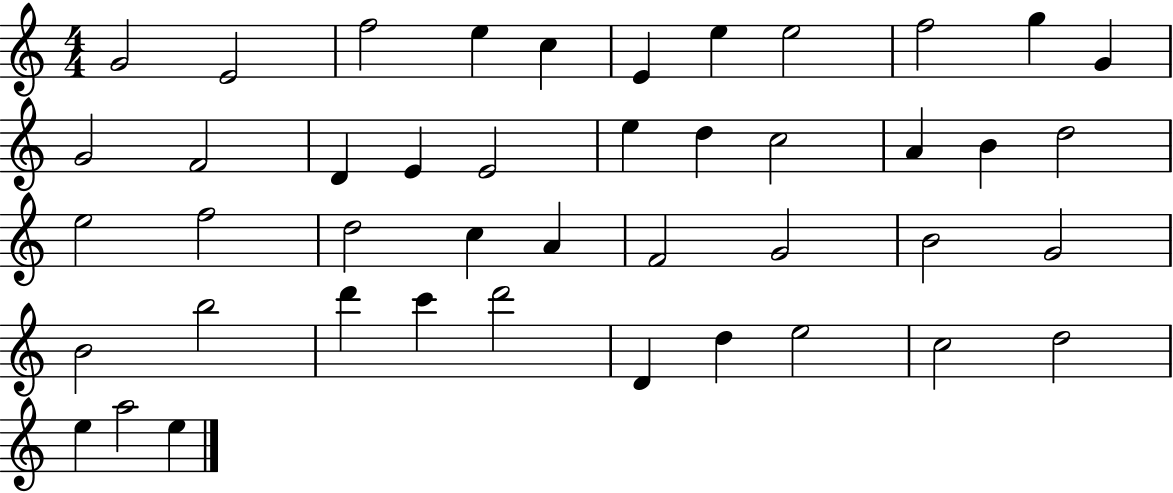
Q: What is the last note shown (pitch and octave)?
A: E5